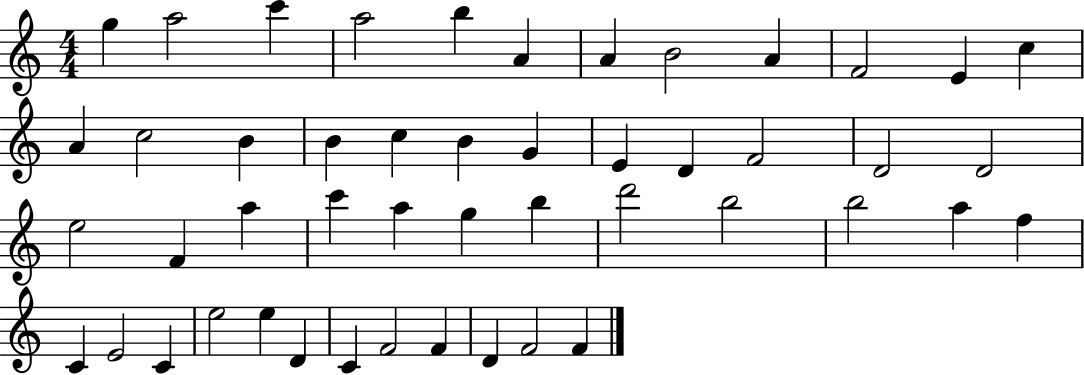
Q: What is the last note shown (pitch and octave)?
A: F4